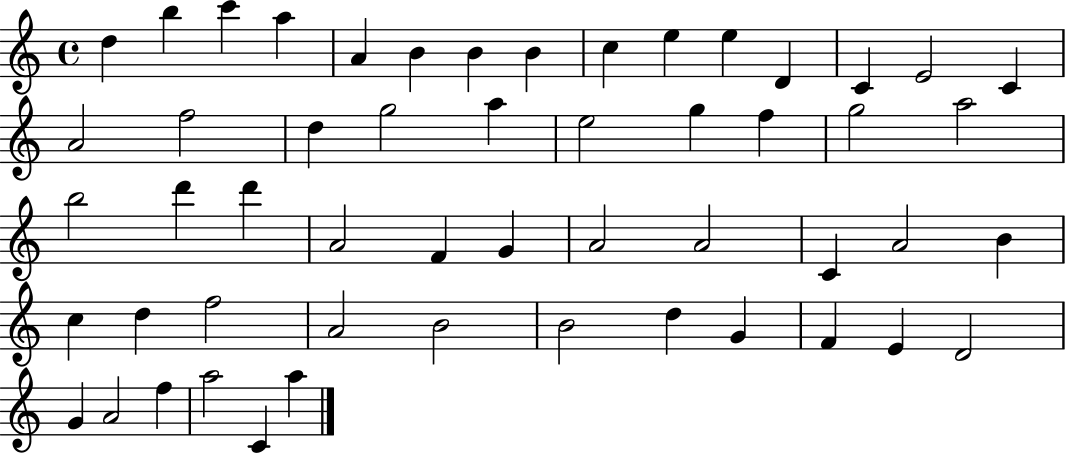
X:1
T:
M:C
L:1/8
K:C
d2 b2 c'2 a2 | A2 B2 B2 B2 | c2 e2 e2 D2 | C2 E4 C2 |
A4 f4 | d2 g4 a2 | e4 g2 f2 | g4 a4 |
b4 d'2 d'2 | A4 F2 G2 | A4 A4 | C2 A4 B2 |
c2 d2 f4 | A4 B4 | B4 d2 G2 | F2 E2 D4 |
G2 A4 f2 | a4 C2 a2 |]